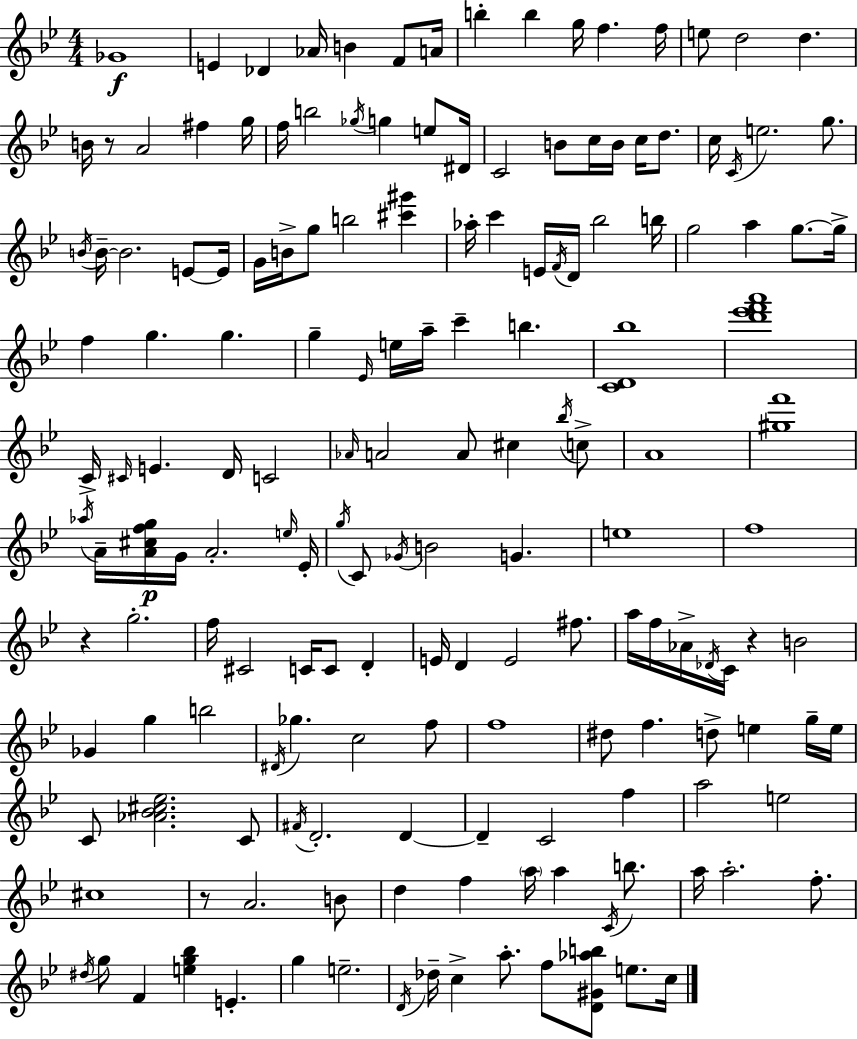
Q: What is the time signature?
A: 4/4